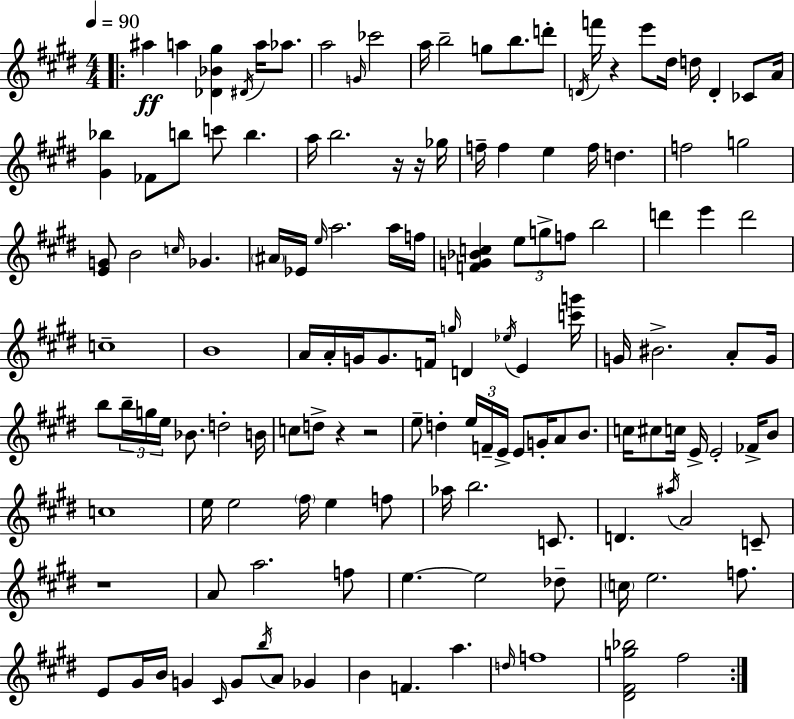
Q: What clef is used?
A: treble